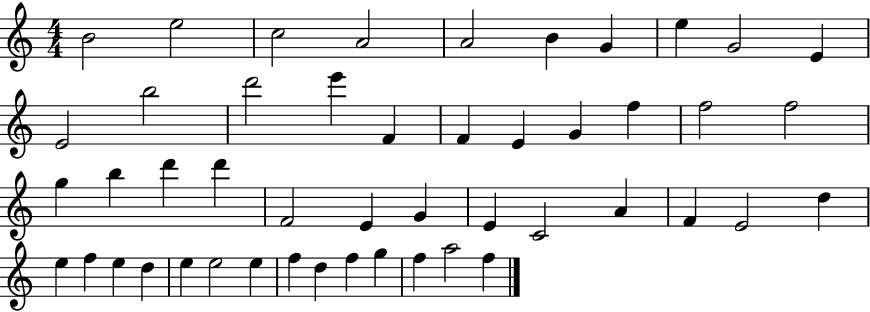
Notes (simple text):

B4/h E5/h C5/h A4/h A4/h B4/q G4/q E5/q G4/h E4/q E4/h B5/h D6/h E6/q F4/q F4/q E4/q G4/q F5/q F5/h F5/h G5/q B5/q D6/q D6/q F4/h E4/q G4/q E4/q C4/h A4/q F4/q E4/h D5/q E5/q F5/q E5/q D5/q E5/q E5/h E5/q F5/q D5/q F5/q G5/q F5/q A5/h F5/q